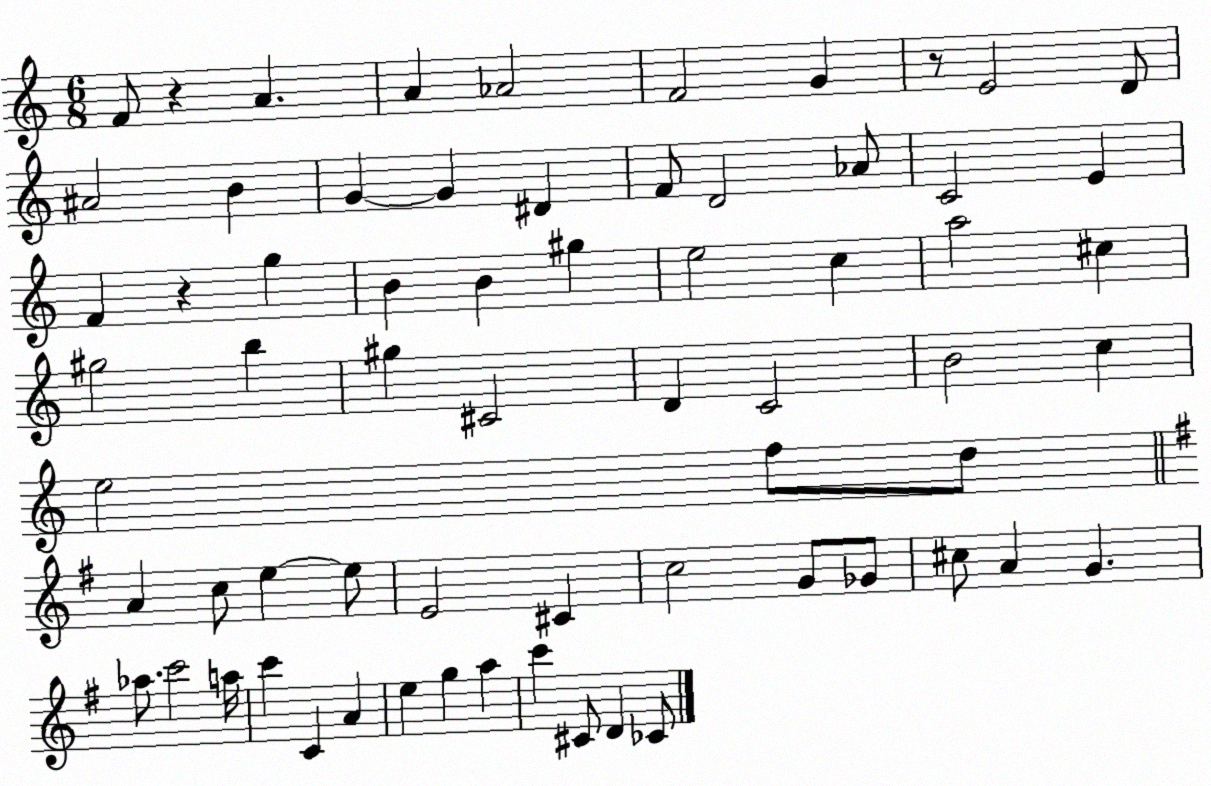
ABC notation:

X:1
T:
M:6/8
L:1/8
K:C
F z2 A3 | A2 _A4 | F4 G2 | z E4 D |
^A4 B2 | G2- G2 ^D2 | F D4 _A | C4 E2 |
F2 z2 g2 | B2 B2 ^g2 | e4 c2 | a4 ^c2 |
^g4 b2 | ^g2 ^C4 | D2 C4 | B4 c2 |
e4 f d ||
K:Em
A2 c e2- e | E4 ^C2 | c4 G _G | ^c A2 G3 |
_a3/2 c'4 =a/2 | c'2 C2 A2 | e2 g2 a2 | c'2 ^C D2 _C |]